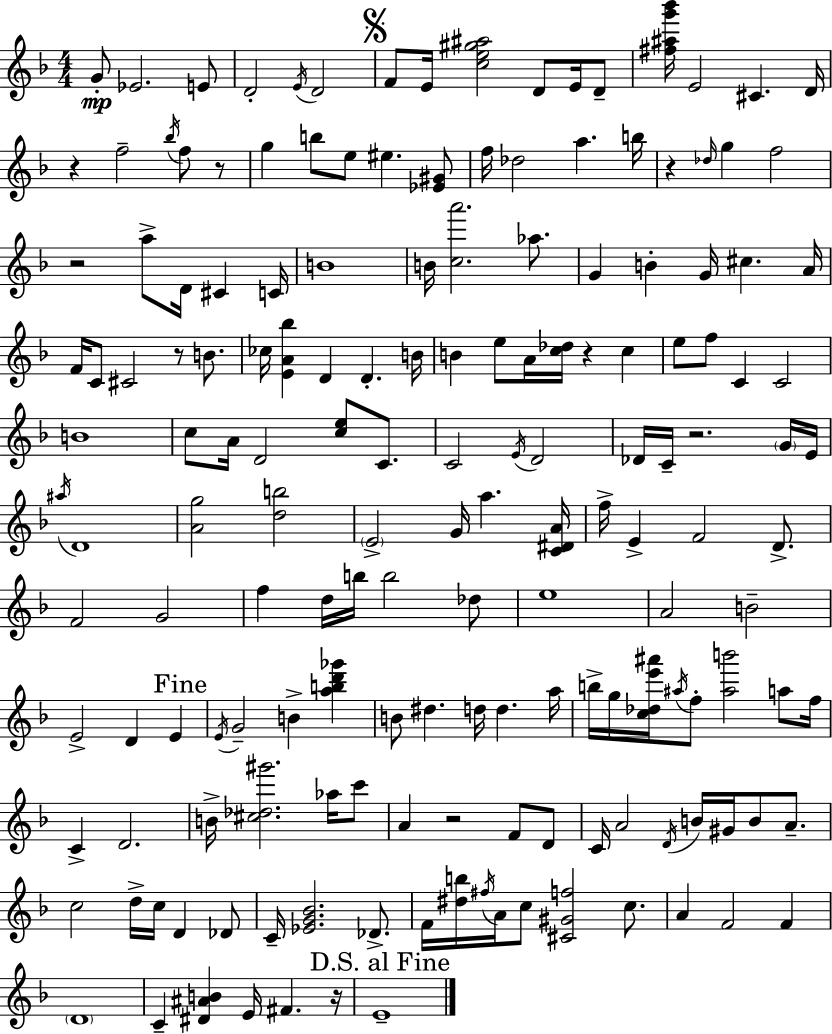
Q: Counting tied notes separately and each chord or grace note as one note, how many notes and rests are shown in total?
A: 166